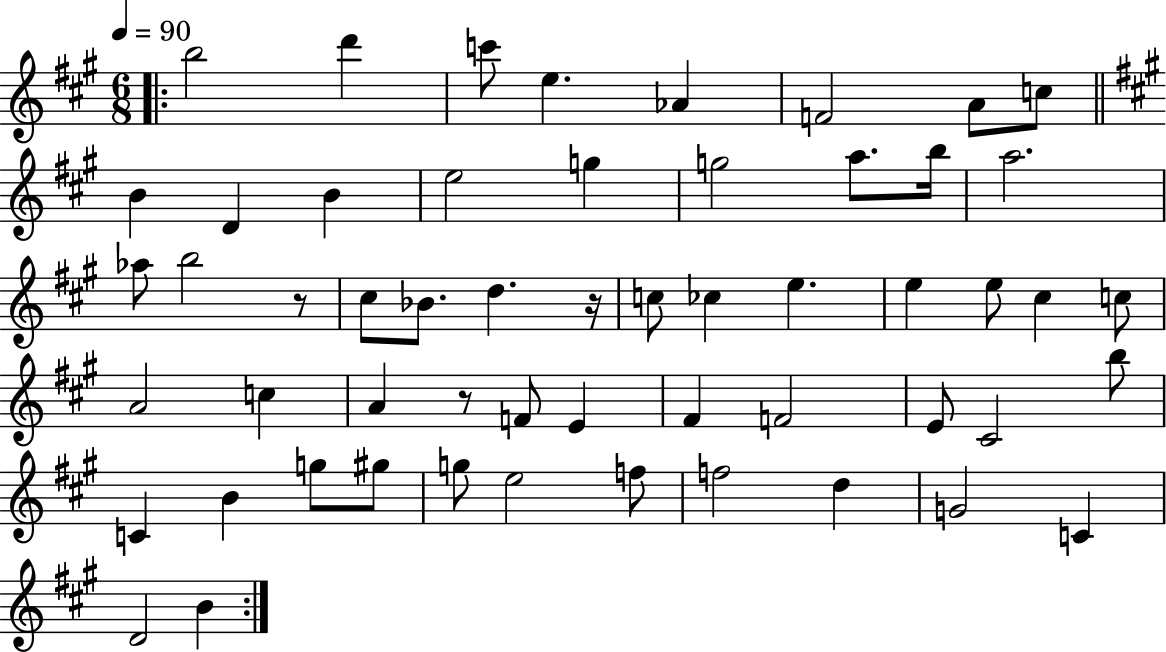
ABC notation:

X:1
T:
M:6/8
L:1/8
Q:1/4=90
K:A
|: b4 d'2 | =c' e3 _A2 | =F4 A =c ||
K:A
B2 D2 B2 | e4 =g2 | =g4 a3/2 b/2 | a6 |
_a b4 z | c _B3/2 d3 z/2 | =c _c2 e3 | e2 e c2 =c |
A4 =c2 | A2 z =F E2 | F2 =F4 | E C4 b |
=C2 B2 =g ^g | =g e4 =f | =f4 d2 | =G4 =C2 |
D4 B2 :|